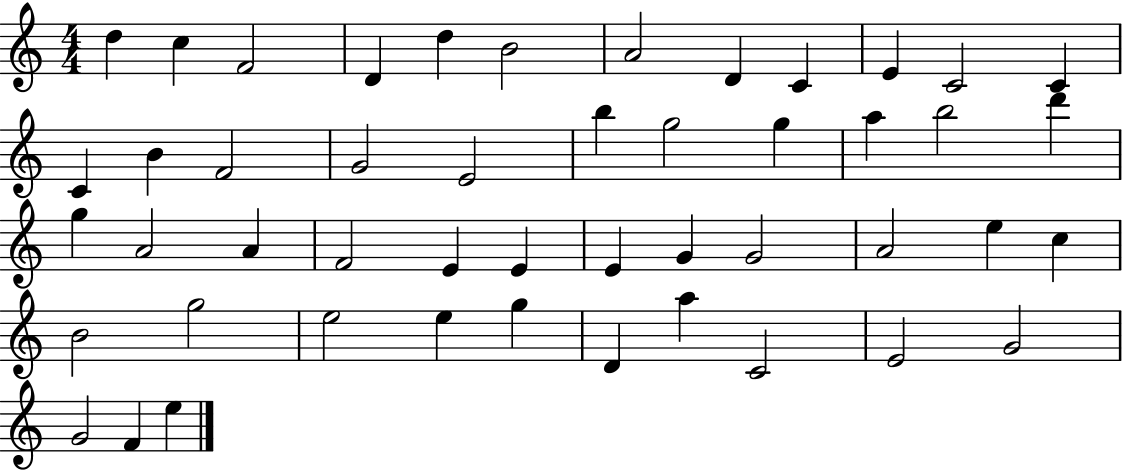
D5/q C5/q F4/h D4/q D5/q B4/h A4/h D4/q C4/q E4/q C4/h C4/q C4/q B4/q F4/h G4/h E4/h B5/q G5/h G5/q A5/q B5/h D6/q G5/q A4/h A4/q F4/h E4/q E4/q E4/q G4/q G4/h A4/h E5/q C5/q B4/h G5/h E5/h E5/q G5/q D4/q A5/q C4/h E4/h G4/h G4/h F4/q E5/q